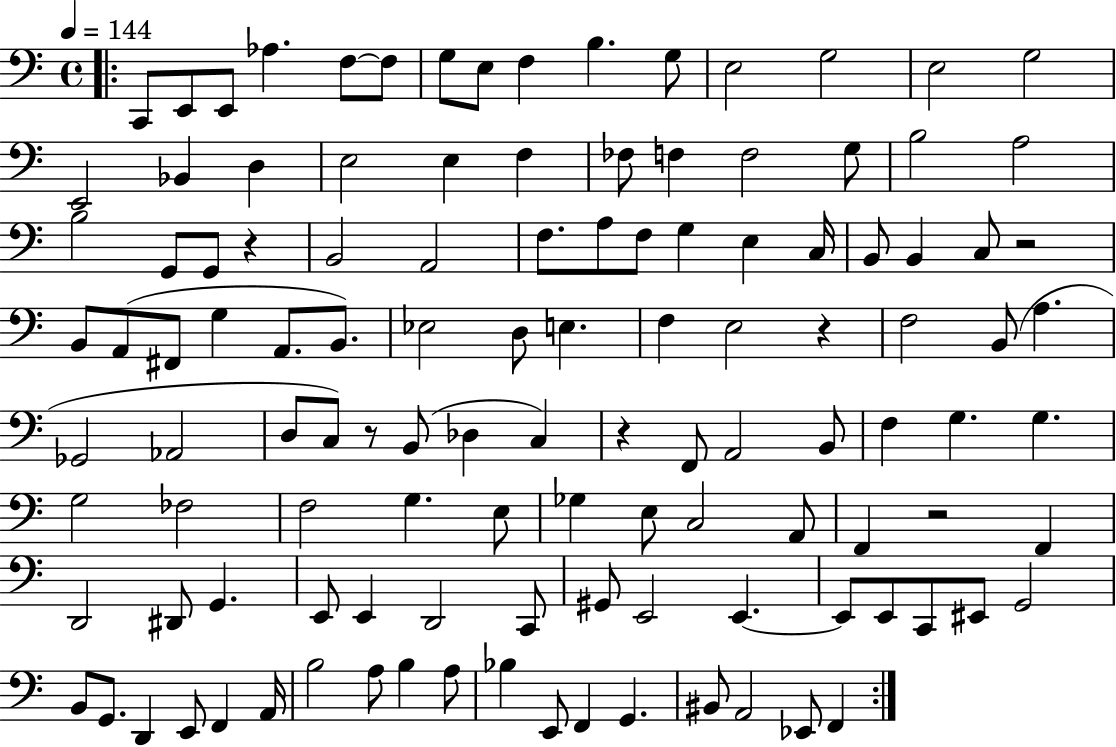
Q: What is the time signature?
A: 4/4